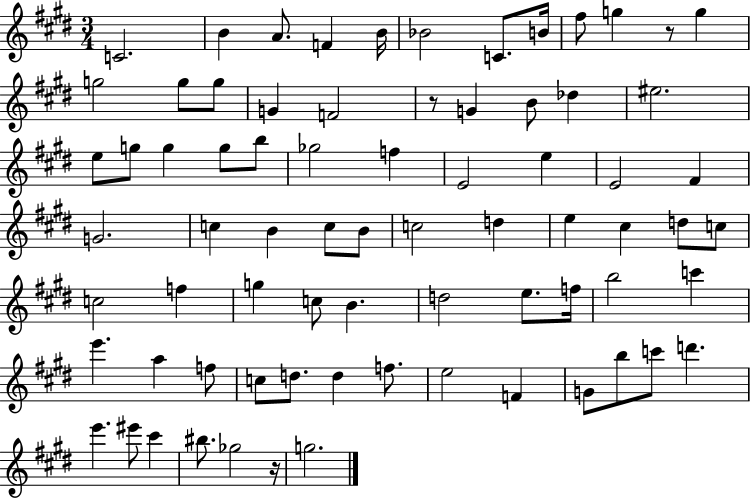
{
  \clef treble
  \numericTimeSignature
  \time 3/4
  \key e \major
  c'2. | b'4 a'8. f'4 b'16 | bes'2 c'8. b'16 | fis''8 g''4 r8 g''4 | \break g''2 g''8 g''8 | g'4 f'2 | r8 g'4 b'8 des''4 | eis''2. | \break e''8 g''8 g''4 g''8 b''8 | ges''2 f''4 | e'2 e''4 | e'2 fis'4 | \break g'2. | c''4 b'4 c''8 b'8 | c''2 d''4 | e''4 cis''4 d''8 c''8 | \break c''2 f''4 | g''4 c''8 b'4. | d''2 e''8. f''16 | b''2 c'''4 | \break e'''4. a''4 f''8 | c''8 d''8. d''4 f''8. | e''2 f'4 | g'8 b''8 c'''8 d'''4. | \break e'''4. eis'''8 cis'''4 | bis''8. ges''2 r16 | g''2. | \bar "|."
}